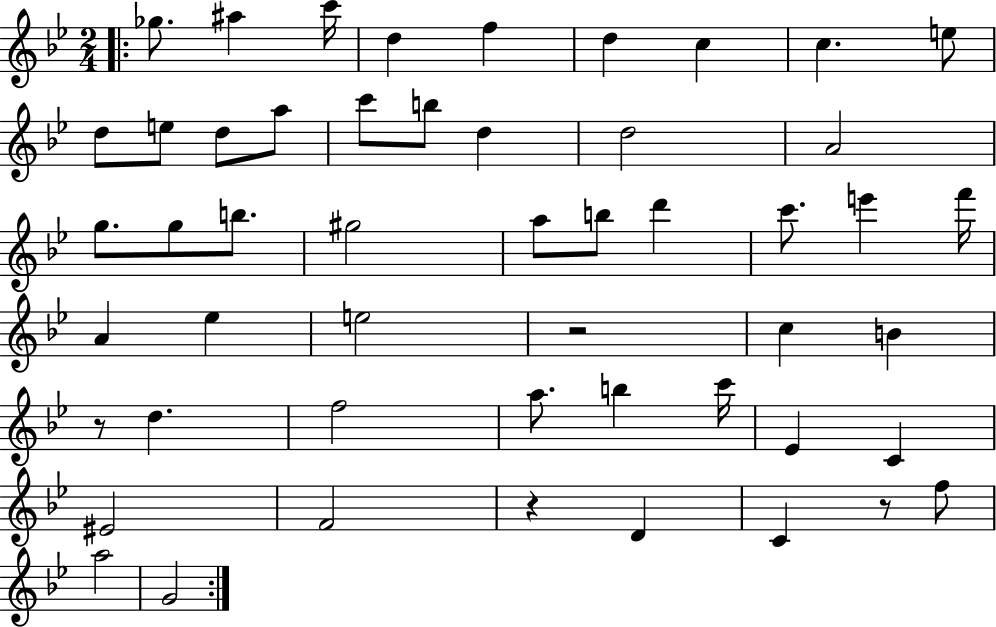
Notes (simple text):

Gb5/e. A#5/q C6/s D5/q F5/q D5/q C5/q C5/q. E5/e D5/e E5/e D5/e A5/e C6/e B5/e D5/q D5/h A4/h G5/e. G5/e B5/e. G#5/h A5/e B5/e D6/q C6/e. E6/q F6/s A4/q Eb5/q E5/h R/h C5/q B4/q R/e D5/q. F5/h A5/e. B5/q C6/s Eb4/q C4/q E#4/h F4/h R/q D4/q C4/q R/e F5/e A5/h G4/h